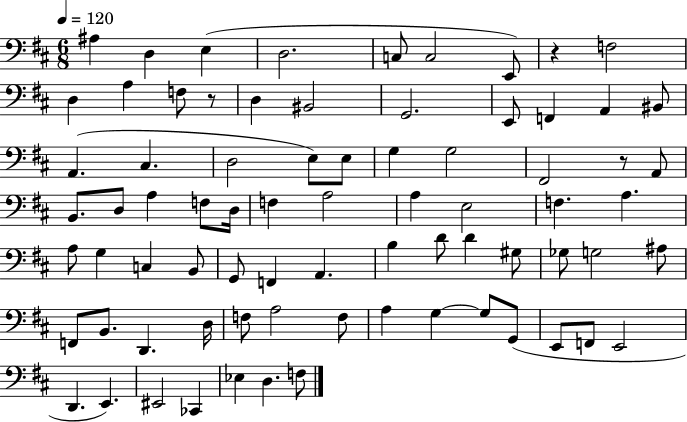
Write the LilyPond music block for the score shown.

{
  \clef bass
  \numericTimeSignature
  \time 6/8
  \key d \major
  \tempo 4 = 120
  ais4 d4 e4( | d2. | c8 c2 e,8) | r4 f2 | \break d4 a4 f8 r8 | d4 bis,2 | g,2. | e,8 f,4 a,4 bis,8 | \break a,4.( cis4. | d2 e8) e8 | g4 g2 | fis,2 r8 a,8 | \break b,8. d8 a4 f8 d16 | f4 a2 | a4 e2 | f4. a4. | \break a8 g4 c4 b,8 | g,8 f,4 a,4. | b4 d'8 d'4 gis8 | ges8 g2 ais8 | \break f,8 b,8. d,4. d16 | f8 a2 f8 | a4 g4~ g8 g,8( | e,8 f,8 e,2 | \break d,4. e,4.) | eis,2 ces,4 | ees4 d4. f8 | \bar "|."
}